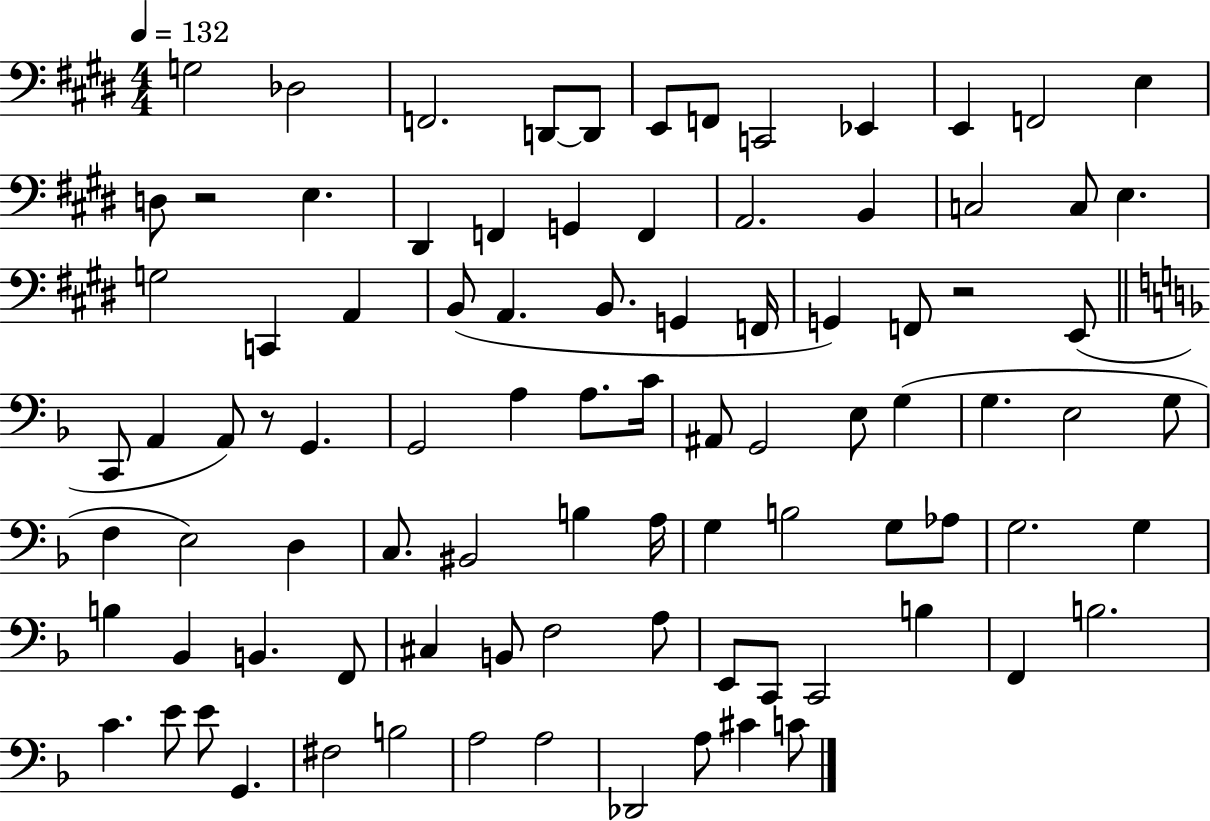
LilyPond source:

{
  \clef bass
  \numericTimeSignature
  \time 4/4
  \key e \major
  \tempo 4 = 132
  g2 des2 | f,2. d,8~ d,8 | e,8 f,8 c,2 ees,4 | e,4 f,2 e4 | \break d8 r2 e4. | dis,4 f,4 g,4 f,4 | a,2. b,4 | c2 c8 e4. | \break g2 c,4 a,4 | b,8( a,4. b,8. g,4 f,16 | g,4) f,8 r2 e,8( | \bar "||" \break \key d \minor c,8 a,4 a,8) r8 g,4. | g,2 a4 a8. c'16 | ais,8 g,2 e8 g4( | g4. e2 g8 | \break f4 e2) d4 | c8. bis,2 b4 a16 | g4 b2 g8 aes8 | g2. g4 | \break b4 bes,4 b,4. f,8 | cis4 b,8 f2 a8 | e,8 c,8 c,2 b4 | f,4 b2. | \break c'4. e'8 e'8 g,4. | fis2 b2 | a2 a2 | des,2 a8 cis'4 c'8 | \break \bar "|."
}